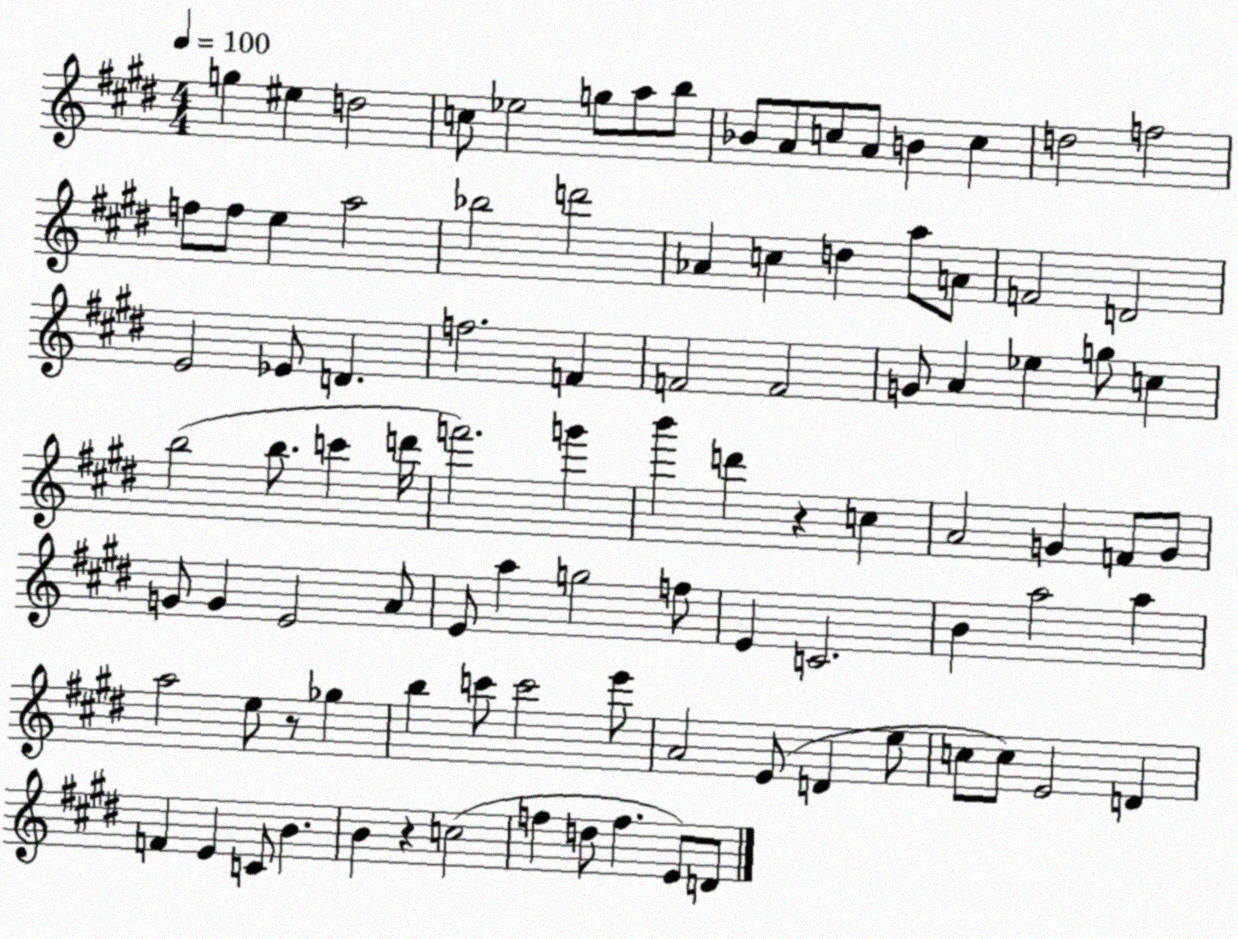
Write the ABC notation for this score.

X:1
T:
M:4/4
L:1/8
Q:1/4=100
K:E
=g2 ^e2 =d4 | =c _e4 =g a b | _B A =c A =B2 =c2 | =d4 =f4 |
=f =f e2 a4 | _b4 =d'4 | _A2 =c2 =d2 =a =A | =F4 =D4 |
E4 _E =D3 | =f6 =F2 | =F4 =F4 | =G A2 _e2 =g =c2 |
(b4 b3/2 =c'2 =d'/2 | =f'6) =g'2 | b'2 =d'2 z2 =c2 | A4 =G2 =F =G |
=G =G2 E4 A | E a2 =g4 =f | E2 =C6 | B2 a4 a2 |
a4 e z _g2 | b2 =c' =c'4 e' | A4 (E =D2 e | =c =c) E4 =D2 |
=F2 E2 =C B3 | B2 z2 (=c4 | =f2 =d =f3 E) =D |]